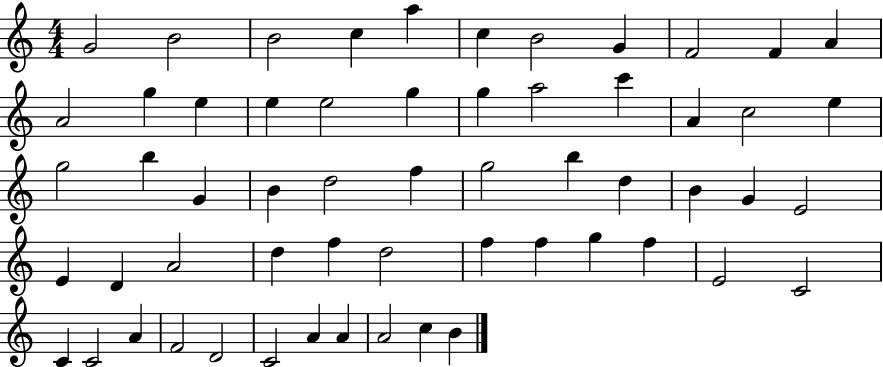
X:1
T:
M:4/4
L:1/8
K:C
G4 B4 | B4 c2 a2 | c2 B4 G2 | F4 F2 A2 |
A4 g2 e2 | e2 e4 g2 | g2 a4 c'2 | A2 c4 e2 |
g4 b2 G2 | B2 d4 f2 | g4 b2 d2 | B2 G2 E4 |
E2 D2 A4 | d2 f2 d4 | f2 f2 g2 f2 | E4 C4 |
C2 C4 A2 | F4 D4 | C4 A2 A2 | A4 c2 B2 |]